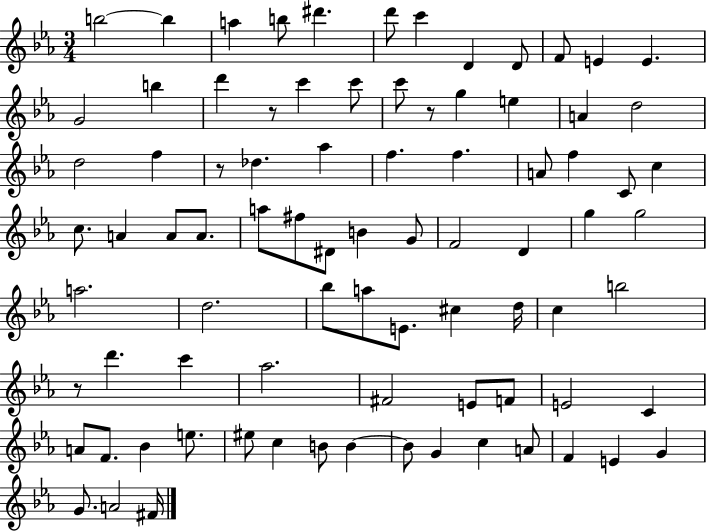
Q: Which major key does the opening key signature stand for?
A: Eb major